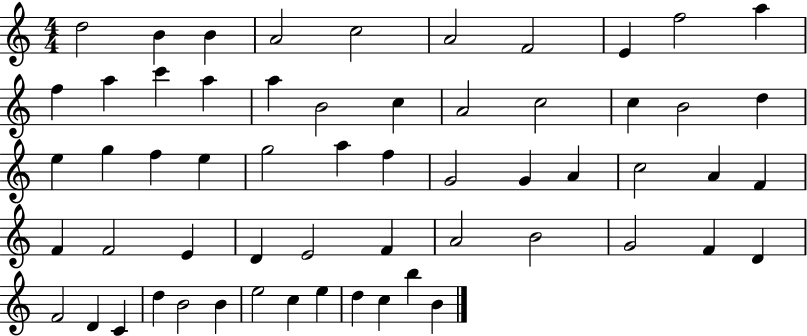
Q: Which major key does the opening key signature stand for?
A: C major